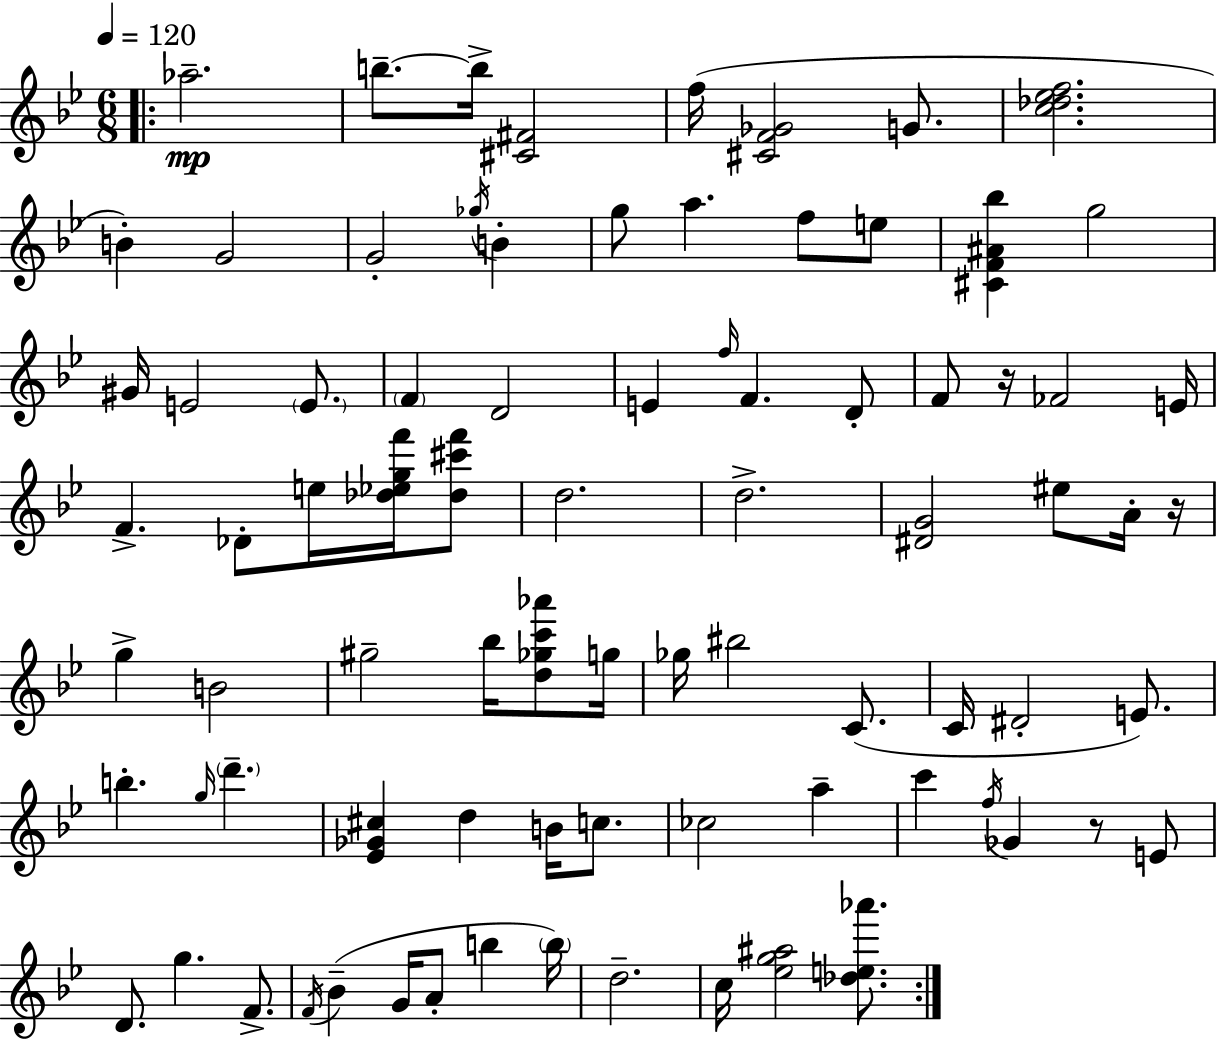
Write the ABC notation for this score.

X:1
T:
M:6/8
L:1/8
Q:1/4=120
K:Gm
|: !mp!!tenuto!_a6 | !tenuto!=b3/2- !accent!=b/2 [^C^F]4 | (f/2 [^CF_G]4 =G3/2 | [c_def]6 |
.=B2) G4 | .G4 {/_g/2} .=B2 | g a3 f =e | [^CF^Ab]2 g4 |
^G/2 =E4 =E3/2 | F2 D4 | =E2 {f/2} F3 .D | F z/2 _F4 =E/2 |
!accent!F3 ._D =e/2 [_d_egf']/2 [_d^c'f'] | d6 | !accent!d6 | [^DG]4 ^e .A/2 z/2 |
!accent!g2 =B4 | !tenuto!^g4 b/2 [d_gc'_a'] =g/2 | _g/2 ^b4 (C3/2 | C/2 .^D4 =E3/2) |
.=b3 {g/2} !tenuto!d'3 | [E_G^c]2 d2 =B/2 =c3/2 | _c4 !tenuto!a2 | c'2 {/f/2} _G2 z =E |
D3/2 g3 !accent!F3/2 | {/F/2} (!tenuto!B2 G/2 .A =b2 =b/2) | !tenuto!d6 | c/2 [eg^a]4 [_d=e_a']3/2 :|